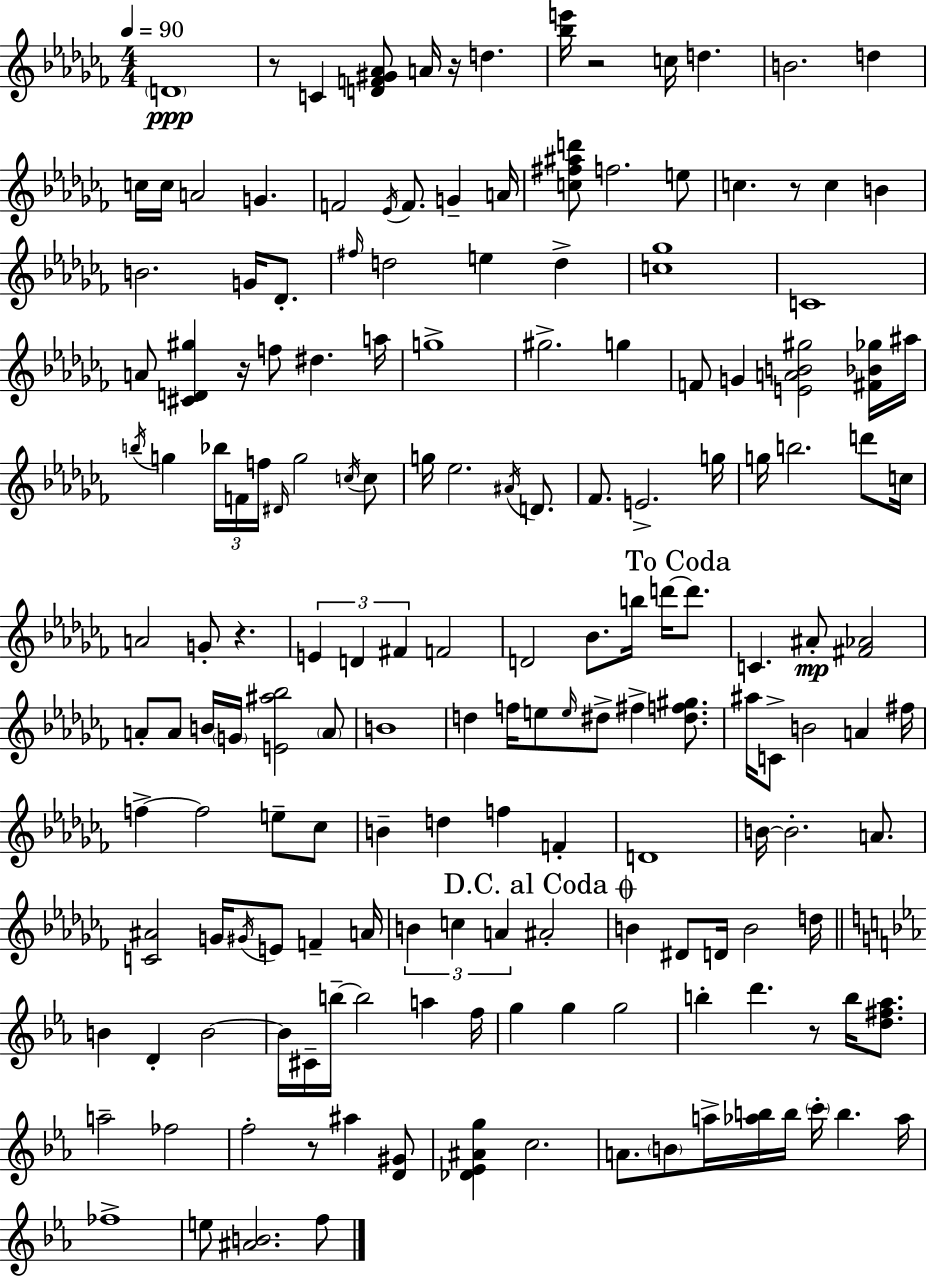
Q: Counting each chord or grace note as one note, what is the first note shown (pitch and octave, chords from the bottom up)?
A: D4